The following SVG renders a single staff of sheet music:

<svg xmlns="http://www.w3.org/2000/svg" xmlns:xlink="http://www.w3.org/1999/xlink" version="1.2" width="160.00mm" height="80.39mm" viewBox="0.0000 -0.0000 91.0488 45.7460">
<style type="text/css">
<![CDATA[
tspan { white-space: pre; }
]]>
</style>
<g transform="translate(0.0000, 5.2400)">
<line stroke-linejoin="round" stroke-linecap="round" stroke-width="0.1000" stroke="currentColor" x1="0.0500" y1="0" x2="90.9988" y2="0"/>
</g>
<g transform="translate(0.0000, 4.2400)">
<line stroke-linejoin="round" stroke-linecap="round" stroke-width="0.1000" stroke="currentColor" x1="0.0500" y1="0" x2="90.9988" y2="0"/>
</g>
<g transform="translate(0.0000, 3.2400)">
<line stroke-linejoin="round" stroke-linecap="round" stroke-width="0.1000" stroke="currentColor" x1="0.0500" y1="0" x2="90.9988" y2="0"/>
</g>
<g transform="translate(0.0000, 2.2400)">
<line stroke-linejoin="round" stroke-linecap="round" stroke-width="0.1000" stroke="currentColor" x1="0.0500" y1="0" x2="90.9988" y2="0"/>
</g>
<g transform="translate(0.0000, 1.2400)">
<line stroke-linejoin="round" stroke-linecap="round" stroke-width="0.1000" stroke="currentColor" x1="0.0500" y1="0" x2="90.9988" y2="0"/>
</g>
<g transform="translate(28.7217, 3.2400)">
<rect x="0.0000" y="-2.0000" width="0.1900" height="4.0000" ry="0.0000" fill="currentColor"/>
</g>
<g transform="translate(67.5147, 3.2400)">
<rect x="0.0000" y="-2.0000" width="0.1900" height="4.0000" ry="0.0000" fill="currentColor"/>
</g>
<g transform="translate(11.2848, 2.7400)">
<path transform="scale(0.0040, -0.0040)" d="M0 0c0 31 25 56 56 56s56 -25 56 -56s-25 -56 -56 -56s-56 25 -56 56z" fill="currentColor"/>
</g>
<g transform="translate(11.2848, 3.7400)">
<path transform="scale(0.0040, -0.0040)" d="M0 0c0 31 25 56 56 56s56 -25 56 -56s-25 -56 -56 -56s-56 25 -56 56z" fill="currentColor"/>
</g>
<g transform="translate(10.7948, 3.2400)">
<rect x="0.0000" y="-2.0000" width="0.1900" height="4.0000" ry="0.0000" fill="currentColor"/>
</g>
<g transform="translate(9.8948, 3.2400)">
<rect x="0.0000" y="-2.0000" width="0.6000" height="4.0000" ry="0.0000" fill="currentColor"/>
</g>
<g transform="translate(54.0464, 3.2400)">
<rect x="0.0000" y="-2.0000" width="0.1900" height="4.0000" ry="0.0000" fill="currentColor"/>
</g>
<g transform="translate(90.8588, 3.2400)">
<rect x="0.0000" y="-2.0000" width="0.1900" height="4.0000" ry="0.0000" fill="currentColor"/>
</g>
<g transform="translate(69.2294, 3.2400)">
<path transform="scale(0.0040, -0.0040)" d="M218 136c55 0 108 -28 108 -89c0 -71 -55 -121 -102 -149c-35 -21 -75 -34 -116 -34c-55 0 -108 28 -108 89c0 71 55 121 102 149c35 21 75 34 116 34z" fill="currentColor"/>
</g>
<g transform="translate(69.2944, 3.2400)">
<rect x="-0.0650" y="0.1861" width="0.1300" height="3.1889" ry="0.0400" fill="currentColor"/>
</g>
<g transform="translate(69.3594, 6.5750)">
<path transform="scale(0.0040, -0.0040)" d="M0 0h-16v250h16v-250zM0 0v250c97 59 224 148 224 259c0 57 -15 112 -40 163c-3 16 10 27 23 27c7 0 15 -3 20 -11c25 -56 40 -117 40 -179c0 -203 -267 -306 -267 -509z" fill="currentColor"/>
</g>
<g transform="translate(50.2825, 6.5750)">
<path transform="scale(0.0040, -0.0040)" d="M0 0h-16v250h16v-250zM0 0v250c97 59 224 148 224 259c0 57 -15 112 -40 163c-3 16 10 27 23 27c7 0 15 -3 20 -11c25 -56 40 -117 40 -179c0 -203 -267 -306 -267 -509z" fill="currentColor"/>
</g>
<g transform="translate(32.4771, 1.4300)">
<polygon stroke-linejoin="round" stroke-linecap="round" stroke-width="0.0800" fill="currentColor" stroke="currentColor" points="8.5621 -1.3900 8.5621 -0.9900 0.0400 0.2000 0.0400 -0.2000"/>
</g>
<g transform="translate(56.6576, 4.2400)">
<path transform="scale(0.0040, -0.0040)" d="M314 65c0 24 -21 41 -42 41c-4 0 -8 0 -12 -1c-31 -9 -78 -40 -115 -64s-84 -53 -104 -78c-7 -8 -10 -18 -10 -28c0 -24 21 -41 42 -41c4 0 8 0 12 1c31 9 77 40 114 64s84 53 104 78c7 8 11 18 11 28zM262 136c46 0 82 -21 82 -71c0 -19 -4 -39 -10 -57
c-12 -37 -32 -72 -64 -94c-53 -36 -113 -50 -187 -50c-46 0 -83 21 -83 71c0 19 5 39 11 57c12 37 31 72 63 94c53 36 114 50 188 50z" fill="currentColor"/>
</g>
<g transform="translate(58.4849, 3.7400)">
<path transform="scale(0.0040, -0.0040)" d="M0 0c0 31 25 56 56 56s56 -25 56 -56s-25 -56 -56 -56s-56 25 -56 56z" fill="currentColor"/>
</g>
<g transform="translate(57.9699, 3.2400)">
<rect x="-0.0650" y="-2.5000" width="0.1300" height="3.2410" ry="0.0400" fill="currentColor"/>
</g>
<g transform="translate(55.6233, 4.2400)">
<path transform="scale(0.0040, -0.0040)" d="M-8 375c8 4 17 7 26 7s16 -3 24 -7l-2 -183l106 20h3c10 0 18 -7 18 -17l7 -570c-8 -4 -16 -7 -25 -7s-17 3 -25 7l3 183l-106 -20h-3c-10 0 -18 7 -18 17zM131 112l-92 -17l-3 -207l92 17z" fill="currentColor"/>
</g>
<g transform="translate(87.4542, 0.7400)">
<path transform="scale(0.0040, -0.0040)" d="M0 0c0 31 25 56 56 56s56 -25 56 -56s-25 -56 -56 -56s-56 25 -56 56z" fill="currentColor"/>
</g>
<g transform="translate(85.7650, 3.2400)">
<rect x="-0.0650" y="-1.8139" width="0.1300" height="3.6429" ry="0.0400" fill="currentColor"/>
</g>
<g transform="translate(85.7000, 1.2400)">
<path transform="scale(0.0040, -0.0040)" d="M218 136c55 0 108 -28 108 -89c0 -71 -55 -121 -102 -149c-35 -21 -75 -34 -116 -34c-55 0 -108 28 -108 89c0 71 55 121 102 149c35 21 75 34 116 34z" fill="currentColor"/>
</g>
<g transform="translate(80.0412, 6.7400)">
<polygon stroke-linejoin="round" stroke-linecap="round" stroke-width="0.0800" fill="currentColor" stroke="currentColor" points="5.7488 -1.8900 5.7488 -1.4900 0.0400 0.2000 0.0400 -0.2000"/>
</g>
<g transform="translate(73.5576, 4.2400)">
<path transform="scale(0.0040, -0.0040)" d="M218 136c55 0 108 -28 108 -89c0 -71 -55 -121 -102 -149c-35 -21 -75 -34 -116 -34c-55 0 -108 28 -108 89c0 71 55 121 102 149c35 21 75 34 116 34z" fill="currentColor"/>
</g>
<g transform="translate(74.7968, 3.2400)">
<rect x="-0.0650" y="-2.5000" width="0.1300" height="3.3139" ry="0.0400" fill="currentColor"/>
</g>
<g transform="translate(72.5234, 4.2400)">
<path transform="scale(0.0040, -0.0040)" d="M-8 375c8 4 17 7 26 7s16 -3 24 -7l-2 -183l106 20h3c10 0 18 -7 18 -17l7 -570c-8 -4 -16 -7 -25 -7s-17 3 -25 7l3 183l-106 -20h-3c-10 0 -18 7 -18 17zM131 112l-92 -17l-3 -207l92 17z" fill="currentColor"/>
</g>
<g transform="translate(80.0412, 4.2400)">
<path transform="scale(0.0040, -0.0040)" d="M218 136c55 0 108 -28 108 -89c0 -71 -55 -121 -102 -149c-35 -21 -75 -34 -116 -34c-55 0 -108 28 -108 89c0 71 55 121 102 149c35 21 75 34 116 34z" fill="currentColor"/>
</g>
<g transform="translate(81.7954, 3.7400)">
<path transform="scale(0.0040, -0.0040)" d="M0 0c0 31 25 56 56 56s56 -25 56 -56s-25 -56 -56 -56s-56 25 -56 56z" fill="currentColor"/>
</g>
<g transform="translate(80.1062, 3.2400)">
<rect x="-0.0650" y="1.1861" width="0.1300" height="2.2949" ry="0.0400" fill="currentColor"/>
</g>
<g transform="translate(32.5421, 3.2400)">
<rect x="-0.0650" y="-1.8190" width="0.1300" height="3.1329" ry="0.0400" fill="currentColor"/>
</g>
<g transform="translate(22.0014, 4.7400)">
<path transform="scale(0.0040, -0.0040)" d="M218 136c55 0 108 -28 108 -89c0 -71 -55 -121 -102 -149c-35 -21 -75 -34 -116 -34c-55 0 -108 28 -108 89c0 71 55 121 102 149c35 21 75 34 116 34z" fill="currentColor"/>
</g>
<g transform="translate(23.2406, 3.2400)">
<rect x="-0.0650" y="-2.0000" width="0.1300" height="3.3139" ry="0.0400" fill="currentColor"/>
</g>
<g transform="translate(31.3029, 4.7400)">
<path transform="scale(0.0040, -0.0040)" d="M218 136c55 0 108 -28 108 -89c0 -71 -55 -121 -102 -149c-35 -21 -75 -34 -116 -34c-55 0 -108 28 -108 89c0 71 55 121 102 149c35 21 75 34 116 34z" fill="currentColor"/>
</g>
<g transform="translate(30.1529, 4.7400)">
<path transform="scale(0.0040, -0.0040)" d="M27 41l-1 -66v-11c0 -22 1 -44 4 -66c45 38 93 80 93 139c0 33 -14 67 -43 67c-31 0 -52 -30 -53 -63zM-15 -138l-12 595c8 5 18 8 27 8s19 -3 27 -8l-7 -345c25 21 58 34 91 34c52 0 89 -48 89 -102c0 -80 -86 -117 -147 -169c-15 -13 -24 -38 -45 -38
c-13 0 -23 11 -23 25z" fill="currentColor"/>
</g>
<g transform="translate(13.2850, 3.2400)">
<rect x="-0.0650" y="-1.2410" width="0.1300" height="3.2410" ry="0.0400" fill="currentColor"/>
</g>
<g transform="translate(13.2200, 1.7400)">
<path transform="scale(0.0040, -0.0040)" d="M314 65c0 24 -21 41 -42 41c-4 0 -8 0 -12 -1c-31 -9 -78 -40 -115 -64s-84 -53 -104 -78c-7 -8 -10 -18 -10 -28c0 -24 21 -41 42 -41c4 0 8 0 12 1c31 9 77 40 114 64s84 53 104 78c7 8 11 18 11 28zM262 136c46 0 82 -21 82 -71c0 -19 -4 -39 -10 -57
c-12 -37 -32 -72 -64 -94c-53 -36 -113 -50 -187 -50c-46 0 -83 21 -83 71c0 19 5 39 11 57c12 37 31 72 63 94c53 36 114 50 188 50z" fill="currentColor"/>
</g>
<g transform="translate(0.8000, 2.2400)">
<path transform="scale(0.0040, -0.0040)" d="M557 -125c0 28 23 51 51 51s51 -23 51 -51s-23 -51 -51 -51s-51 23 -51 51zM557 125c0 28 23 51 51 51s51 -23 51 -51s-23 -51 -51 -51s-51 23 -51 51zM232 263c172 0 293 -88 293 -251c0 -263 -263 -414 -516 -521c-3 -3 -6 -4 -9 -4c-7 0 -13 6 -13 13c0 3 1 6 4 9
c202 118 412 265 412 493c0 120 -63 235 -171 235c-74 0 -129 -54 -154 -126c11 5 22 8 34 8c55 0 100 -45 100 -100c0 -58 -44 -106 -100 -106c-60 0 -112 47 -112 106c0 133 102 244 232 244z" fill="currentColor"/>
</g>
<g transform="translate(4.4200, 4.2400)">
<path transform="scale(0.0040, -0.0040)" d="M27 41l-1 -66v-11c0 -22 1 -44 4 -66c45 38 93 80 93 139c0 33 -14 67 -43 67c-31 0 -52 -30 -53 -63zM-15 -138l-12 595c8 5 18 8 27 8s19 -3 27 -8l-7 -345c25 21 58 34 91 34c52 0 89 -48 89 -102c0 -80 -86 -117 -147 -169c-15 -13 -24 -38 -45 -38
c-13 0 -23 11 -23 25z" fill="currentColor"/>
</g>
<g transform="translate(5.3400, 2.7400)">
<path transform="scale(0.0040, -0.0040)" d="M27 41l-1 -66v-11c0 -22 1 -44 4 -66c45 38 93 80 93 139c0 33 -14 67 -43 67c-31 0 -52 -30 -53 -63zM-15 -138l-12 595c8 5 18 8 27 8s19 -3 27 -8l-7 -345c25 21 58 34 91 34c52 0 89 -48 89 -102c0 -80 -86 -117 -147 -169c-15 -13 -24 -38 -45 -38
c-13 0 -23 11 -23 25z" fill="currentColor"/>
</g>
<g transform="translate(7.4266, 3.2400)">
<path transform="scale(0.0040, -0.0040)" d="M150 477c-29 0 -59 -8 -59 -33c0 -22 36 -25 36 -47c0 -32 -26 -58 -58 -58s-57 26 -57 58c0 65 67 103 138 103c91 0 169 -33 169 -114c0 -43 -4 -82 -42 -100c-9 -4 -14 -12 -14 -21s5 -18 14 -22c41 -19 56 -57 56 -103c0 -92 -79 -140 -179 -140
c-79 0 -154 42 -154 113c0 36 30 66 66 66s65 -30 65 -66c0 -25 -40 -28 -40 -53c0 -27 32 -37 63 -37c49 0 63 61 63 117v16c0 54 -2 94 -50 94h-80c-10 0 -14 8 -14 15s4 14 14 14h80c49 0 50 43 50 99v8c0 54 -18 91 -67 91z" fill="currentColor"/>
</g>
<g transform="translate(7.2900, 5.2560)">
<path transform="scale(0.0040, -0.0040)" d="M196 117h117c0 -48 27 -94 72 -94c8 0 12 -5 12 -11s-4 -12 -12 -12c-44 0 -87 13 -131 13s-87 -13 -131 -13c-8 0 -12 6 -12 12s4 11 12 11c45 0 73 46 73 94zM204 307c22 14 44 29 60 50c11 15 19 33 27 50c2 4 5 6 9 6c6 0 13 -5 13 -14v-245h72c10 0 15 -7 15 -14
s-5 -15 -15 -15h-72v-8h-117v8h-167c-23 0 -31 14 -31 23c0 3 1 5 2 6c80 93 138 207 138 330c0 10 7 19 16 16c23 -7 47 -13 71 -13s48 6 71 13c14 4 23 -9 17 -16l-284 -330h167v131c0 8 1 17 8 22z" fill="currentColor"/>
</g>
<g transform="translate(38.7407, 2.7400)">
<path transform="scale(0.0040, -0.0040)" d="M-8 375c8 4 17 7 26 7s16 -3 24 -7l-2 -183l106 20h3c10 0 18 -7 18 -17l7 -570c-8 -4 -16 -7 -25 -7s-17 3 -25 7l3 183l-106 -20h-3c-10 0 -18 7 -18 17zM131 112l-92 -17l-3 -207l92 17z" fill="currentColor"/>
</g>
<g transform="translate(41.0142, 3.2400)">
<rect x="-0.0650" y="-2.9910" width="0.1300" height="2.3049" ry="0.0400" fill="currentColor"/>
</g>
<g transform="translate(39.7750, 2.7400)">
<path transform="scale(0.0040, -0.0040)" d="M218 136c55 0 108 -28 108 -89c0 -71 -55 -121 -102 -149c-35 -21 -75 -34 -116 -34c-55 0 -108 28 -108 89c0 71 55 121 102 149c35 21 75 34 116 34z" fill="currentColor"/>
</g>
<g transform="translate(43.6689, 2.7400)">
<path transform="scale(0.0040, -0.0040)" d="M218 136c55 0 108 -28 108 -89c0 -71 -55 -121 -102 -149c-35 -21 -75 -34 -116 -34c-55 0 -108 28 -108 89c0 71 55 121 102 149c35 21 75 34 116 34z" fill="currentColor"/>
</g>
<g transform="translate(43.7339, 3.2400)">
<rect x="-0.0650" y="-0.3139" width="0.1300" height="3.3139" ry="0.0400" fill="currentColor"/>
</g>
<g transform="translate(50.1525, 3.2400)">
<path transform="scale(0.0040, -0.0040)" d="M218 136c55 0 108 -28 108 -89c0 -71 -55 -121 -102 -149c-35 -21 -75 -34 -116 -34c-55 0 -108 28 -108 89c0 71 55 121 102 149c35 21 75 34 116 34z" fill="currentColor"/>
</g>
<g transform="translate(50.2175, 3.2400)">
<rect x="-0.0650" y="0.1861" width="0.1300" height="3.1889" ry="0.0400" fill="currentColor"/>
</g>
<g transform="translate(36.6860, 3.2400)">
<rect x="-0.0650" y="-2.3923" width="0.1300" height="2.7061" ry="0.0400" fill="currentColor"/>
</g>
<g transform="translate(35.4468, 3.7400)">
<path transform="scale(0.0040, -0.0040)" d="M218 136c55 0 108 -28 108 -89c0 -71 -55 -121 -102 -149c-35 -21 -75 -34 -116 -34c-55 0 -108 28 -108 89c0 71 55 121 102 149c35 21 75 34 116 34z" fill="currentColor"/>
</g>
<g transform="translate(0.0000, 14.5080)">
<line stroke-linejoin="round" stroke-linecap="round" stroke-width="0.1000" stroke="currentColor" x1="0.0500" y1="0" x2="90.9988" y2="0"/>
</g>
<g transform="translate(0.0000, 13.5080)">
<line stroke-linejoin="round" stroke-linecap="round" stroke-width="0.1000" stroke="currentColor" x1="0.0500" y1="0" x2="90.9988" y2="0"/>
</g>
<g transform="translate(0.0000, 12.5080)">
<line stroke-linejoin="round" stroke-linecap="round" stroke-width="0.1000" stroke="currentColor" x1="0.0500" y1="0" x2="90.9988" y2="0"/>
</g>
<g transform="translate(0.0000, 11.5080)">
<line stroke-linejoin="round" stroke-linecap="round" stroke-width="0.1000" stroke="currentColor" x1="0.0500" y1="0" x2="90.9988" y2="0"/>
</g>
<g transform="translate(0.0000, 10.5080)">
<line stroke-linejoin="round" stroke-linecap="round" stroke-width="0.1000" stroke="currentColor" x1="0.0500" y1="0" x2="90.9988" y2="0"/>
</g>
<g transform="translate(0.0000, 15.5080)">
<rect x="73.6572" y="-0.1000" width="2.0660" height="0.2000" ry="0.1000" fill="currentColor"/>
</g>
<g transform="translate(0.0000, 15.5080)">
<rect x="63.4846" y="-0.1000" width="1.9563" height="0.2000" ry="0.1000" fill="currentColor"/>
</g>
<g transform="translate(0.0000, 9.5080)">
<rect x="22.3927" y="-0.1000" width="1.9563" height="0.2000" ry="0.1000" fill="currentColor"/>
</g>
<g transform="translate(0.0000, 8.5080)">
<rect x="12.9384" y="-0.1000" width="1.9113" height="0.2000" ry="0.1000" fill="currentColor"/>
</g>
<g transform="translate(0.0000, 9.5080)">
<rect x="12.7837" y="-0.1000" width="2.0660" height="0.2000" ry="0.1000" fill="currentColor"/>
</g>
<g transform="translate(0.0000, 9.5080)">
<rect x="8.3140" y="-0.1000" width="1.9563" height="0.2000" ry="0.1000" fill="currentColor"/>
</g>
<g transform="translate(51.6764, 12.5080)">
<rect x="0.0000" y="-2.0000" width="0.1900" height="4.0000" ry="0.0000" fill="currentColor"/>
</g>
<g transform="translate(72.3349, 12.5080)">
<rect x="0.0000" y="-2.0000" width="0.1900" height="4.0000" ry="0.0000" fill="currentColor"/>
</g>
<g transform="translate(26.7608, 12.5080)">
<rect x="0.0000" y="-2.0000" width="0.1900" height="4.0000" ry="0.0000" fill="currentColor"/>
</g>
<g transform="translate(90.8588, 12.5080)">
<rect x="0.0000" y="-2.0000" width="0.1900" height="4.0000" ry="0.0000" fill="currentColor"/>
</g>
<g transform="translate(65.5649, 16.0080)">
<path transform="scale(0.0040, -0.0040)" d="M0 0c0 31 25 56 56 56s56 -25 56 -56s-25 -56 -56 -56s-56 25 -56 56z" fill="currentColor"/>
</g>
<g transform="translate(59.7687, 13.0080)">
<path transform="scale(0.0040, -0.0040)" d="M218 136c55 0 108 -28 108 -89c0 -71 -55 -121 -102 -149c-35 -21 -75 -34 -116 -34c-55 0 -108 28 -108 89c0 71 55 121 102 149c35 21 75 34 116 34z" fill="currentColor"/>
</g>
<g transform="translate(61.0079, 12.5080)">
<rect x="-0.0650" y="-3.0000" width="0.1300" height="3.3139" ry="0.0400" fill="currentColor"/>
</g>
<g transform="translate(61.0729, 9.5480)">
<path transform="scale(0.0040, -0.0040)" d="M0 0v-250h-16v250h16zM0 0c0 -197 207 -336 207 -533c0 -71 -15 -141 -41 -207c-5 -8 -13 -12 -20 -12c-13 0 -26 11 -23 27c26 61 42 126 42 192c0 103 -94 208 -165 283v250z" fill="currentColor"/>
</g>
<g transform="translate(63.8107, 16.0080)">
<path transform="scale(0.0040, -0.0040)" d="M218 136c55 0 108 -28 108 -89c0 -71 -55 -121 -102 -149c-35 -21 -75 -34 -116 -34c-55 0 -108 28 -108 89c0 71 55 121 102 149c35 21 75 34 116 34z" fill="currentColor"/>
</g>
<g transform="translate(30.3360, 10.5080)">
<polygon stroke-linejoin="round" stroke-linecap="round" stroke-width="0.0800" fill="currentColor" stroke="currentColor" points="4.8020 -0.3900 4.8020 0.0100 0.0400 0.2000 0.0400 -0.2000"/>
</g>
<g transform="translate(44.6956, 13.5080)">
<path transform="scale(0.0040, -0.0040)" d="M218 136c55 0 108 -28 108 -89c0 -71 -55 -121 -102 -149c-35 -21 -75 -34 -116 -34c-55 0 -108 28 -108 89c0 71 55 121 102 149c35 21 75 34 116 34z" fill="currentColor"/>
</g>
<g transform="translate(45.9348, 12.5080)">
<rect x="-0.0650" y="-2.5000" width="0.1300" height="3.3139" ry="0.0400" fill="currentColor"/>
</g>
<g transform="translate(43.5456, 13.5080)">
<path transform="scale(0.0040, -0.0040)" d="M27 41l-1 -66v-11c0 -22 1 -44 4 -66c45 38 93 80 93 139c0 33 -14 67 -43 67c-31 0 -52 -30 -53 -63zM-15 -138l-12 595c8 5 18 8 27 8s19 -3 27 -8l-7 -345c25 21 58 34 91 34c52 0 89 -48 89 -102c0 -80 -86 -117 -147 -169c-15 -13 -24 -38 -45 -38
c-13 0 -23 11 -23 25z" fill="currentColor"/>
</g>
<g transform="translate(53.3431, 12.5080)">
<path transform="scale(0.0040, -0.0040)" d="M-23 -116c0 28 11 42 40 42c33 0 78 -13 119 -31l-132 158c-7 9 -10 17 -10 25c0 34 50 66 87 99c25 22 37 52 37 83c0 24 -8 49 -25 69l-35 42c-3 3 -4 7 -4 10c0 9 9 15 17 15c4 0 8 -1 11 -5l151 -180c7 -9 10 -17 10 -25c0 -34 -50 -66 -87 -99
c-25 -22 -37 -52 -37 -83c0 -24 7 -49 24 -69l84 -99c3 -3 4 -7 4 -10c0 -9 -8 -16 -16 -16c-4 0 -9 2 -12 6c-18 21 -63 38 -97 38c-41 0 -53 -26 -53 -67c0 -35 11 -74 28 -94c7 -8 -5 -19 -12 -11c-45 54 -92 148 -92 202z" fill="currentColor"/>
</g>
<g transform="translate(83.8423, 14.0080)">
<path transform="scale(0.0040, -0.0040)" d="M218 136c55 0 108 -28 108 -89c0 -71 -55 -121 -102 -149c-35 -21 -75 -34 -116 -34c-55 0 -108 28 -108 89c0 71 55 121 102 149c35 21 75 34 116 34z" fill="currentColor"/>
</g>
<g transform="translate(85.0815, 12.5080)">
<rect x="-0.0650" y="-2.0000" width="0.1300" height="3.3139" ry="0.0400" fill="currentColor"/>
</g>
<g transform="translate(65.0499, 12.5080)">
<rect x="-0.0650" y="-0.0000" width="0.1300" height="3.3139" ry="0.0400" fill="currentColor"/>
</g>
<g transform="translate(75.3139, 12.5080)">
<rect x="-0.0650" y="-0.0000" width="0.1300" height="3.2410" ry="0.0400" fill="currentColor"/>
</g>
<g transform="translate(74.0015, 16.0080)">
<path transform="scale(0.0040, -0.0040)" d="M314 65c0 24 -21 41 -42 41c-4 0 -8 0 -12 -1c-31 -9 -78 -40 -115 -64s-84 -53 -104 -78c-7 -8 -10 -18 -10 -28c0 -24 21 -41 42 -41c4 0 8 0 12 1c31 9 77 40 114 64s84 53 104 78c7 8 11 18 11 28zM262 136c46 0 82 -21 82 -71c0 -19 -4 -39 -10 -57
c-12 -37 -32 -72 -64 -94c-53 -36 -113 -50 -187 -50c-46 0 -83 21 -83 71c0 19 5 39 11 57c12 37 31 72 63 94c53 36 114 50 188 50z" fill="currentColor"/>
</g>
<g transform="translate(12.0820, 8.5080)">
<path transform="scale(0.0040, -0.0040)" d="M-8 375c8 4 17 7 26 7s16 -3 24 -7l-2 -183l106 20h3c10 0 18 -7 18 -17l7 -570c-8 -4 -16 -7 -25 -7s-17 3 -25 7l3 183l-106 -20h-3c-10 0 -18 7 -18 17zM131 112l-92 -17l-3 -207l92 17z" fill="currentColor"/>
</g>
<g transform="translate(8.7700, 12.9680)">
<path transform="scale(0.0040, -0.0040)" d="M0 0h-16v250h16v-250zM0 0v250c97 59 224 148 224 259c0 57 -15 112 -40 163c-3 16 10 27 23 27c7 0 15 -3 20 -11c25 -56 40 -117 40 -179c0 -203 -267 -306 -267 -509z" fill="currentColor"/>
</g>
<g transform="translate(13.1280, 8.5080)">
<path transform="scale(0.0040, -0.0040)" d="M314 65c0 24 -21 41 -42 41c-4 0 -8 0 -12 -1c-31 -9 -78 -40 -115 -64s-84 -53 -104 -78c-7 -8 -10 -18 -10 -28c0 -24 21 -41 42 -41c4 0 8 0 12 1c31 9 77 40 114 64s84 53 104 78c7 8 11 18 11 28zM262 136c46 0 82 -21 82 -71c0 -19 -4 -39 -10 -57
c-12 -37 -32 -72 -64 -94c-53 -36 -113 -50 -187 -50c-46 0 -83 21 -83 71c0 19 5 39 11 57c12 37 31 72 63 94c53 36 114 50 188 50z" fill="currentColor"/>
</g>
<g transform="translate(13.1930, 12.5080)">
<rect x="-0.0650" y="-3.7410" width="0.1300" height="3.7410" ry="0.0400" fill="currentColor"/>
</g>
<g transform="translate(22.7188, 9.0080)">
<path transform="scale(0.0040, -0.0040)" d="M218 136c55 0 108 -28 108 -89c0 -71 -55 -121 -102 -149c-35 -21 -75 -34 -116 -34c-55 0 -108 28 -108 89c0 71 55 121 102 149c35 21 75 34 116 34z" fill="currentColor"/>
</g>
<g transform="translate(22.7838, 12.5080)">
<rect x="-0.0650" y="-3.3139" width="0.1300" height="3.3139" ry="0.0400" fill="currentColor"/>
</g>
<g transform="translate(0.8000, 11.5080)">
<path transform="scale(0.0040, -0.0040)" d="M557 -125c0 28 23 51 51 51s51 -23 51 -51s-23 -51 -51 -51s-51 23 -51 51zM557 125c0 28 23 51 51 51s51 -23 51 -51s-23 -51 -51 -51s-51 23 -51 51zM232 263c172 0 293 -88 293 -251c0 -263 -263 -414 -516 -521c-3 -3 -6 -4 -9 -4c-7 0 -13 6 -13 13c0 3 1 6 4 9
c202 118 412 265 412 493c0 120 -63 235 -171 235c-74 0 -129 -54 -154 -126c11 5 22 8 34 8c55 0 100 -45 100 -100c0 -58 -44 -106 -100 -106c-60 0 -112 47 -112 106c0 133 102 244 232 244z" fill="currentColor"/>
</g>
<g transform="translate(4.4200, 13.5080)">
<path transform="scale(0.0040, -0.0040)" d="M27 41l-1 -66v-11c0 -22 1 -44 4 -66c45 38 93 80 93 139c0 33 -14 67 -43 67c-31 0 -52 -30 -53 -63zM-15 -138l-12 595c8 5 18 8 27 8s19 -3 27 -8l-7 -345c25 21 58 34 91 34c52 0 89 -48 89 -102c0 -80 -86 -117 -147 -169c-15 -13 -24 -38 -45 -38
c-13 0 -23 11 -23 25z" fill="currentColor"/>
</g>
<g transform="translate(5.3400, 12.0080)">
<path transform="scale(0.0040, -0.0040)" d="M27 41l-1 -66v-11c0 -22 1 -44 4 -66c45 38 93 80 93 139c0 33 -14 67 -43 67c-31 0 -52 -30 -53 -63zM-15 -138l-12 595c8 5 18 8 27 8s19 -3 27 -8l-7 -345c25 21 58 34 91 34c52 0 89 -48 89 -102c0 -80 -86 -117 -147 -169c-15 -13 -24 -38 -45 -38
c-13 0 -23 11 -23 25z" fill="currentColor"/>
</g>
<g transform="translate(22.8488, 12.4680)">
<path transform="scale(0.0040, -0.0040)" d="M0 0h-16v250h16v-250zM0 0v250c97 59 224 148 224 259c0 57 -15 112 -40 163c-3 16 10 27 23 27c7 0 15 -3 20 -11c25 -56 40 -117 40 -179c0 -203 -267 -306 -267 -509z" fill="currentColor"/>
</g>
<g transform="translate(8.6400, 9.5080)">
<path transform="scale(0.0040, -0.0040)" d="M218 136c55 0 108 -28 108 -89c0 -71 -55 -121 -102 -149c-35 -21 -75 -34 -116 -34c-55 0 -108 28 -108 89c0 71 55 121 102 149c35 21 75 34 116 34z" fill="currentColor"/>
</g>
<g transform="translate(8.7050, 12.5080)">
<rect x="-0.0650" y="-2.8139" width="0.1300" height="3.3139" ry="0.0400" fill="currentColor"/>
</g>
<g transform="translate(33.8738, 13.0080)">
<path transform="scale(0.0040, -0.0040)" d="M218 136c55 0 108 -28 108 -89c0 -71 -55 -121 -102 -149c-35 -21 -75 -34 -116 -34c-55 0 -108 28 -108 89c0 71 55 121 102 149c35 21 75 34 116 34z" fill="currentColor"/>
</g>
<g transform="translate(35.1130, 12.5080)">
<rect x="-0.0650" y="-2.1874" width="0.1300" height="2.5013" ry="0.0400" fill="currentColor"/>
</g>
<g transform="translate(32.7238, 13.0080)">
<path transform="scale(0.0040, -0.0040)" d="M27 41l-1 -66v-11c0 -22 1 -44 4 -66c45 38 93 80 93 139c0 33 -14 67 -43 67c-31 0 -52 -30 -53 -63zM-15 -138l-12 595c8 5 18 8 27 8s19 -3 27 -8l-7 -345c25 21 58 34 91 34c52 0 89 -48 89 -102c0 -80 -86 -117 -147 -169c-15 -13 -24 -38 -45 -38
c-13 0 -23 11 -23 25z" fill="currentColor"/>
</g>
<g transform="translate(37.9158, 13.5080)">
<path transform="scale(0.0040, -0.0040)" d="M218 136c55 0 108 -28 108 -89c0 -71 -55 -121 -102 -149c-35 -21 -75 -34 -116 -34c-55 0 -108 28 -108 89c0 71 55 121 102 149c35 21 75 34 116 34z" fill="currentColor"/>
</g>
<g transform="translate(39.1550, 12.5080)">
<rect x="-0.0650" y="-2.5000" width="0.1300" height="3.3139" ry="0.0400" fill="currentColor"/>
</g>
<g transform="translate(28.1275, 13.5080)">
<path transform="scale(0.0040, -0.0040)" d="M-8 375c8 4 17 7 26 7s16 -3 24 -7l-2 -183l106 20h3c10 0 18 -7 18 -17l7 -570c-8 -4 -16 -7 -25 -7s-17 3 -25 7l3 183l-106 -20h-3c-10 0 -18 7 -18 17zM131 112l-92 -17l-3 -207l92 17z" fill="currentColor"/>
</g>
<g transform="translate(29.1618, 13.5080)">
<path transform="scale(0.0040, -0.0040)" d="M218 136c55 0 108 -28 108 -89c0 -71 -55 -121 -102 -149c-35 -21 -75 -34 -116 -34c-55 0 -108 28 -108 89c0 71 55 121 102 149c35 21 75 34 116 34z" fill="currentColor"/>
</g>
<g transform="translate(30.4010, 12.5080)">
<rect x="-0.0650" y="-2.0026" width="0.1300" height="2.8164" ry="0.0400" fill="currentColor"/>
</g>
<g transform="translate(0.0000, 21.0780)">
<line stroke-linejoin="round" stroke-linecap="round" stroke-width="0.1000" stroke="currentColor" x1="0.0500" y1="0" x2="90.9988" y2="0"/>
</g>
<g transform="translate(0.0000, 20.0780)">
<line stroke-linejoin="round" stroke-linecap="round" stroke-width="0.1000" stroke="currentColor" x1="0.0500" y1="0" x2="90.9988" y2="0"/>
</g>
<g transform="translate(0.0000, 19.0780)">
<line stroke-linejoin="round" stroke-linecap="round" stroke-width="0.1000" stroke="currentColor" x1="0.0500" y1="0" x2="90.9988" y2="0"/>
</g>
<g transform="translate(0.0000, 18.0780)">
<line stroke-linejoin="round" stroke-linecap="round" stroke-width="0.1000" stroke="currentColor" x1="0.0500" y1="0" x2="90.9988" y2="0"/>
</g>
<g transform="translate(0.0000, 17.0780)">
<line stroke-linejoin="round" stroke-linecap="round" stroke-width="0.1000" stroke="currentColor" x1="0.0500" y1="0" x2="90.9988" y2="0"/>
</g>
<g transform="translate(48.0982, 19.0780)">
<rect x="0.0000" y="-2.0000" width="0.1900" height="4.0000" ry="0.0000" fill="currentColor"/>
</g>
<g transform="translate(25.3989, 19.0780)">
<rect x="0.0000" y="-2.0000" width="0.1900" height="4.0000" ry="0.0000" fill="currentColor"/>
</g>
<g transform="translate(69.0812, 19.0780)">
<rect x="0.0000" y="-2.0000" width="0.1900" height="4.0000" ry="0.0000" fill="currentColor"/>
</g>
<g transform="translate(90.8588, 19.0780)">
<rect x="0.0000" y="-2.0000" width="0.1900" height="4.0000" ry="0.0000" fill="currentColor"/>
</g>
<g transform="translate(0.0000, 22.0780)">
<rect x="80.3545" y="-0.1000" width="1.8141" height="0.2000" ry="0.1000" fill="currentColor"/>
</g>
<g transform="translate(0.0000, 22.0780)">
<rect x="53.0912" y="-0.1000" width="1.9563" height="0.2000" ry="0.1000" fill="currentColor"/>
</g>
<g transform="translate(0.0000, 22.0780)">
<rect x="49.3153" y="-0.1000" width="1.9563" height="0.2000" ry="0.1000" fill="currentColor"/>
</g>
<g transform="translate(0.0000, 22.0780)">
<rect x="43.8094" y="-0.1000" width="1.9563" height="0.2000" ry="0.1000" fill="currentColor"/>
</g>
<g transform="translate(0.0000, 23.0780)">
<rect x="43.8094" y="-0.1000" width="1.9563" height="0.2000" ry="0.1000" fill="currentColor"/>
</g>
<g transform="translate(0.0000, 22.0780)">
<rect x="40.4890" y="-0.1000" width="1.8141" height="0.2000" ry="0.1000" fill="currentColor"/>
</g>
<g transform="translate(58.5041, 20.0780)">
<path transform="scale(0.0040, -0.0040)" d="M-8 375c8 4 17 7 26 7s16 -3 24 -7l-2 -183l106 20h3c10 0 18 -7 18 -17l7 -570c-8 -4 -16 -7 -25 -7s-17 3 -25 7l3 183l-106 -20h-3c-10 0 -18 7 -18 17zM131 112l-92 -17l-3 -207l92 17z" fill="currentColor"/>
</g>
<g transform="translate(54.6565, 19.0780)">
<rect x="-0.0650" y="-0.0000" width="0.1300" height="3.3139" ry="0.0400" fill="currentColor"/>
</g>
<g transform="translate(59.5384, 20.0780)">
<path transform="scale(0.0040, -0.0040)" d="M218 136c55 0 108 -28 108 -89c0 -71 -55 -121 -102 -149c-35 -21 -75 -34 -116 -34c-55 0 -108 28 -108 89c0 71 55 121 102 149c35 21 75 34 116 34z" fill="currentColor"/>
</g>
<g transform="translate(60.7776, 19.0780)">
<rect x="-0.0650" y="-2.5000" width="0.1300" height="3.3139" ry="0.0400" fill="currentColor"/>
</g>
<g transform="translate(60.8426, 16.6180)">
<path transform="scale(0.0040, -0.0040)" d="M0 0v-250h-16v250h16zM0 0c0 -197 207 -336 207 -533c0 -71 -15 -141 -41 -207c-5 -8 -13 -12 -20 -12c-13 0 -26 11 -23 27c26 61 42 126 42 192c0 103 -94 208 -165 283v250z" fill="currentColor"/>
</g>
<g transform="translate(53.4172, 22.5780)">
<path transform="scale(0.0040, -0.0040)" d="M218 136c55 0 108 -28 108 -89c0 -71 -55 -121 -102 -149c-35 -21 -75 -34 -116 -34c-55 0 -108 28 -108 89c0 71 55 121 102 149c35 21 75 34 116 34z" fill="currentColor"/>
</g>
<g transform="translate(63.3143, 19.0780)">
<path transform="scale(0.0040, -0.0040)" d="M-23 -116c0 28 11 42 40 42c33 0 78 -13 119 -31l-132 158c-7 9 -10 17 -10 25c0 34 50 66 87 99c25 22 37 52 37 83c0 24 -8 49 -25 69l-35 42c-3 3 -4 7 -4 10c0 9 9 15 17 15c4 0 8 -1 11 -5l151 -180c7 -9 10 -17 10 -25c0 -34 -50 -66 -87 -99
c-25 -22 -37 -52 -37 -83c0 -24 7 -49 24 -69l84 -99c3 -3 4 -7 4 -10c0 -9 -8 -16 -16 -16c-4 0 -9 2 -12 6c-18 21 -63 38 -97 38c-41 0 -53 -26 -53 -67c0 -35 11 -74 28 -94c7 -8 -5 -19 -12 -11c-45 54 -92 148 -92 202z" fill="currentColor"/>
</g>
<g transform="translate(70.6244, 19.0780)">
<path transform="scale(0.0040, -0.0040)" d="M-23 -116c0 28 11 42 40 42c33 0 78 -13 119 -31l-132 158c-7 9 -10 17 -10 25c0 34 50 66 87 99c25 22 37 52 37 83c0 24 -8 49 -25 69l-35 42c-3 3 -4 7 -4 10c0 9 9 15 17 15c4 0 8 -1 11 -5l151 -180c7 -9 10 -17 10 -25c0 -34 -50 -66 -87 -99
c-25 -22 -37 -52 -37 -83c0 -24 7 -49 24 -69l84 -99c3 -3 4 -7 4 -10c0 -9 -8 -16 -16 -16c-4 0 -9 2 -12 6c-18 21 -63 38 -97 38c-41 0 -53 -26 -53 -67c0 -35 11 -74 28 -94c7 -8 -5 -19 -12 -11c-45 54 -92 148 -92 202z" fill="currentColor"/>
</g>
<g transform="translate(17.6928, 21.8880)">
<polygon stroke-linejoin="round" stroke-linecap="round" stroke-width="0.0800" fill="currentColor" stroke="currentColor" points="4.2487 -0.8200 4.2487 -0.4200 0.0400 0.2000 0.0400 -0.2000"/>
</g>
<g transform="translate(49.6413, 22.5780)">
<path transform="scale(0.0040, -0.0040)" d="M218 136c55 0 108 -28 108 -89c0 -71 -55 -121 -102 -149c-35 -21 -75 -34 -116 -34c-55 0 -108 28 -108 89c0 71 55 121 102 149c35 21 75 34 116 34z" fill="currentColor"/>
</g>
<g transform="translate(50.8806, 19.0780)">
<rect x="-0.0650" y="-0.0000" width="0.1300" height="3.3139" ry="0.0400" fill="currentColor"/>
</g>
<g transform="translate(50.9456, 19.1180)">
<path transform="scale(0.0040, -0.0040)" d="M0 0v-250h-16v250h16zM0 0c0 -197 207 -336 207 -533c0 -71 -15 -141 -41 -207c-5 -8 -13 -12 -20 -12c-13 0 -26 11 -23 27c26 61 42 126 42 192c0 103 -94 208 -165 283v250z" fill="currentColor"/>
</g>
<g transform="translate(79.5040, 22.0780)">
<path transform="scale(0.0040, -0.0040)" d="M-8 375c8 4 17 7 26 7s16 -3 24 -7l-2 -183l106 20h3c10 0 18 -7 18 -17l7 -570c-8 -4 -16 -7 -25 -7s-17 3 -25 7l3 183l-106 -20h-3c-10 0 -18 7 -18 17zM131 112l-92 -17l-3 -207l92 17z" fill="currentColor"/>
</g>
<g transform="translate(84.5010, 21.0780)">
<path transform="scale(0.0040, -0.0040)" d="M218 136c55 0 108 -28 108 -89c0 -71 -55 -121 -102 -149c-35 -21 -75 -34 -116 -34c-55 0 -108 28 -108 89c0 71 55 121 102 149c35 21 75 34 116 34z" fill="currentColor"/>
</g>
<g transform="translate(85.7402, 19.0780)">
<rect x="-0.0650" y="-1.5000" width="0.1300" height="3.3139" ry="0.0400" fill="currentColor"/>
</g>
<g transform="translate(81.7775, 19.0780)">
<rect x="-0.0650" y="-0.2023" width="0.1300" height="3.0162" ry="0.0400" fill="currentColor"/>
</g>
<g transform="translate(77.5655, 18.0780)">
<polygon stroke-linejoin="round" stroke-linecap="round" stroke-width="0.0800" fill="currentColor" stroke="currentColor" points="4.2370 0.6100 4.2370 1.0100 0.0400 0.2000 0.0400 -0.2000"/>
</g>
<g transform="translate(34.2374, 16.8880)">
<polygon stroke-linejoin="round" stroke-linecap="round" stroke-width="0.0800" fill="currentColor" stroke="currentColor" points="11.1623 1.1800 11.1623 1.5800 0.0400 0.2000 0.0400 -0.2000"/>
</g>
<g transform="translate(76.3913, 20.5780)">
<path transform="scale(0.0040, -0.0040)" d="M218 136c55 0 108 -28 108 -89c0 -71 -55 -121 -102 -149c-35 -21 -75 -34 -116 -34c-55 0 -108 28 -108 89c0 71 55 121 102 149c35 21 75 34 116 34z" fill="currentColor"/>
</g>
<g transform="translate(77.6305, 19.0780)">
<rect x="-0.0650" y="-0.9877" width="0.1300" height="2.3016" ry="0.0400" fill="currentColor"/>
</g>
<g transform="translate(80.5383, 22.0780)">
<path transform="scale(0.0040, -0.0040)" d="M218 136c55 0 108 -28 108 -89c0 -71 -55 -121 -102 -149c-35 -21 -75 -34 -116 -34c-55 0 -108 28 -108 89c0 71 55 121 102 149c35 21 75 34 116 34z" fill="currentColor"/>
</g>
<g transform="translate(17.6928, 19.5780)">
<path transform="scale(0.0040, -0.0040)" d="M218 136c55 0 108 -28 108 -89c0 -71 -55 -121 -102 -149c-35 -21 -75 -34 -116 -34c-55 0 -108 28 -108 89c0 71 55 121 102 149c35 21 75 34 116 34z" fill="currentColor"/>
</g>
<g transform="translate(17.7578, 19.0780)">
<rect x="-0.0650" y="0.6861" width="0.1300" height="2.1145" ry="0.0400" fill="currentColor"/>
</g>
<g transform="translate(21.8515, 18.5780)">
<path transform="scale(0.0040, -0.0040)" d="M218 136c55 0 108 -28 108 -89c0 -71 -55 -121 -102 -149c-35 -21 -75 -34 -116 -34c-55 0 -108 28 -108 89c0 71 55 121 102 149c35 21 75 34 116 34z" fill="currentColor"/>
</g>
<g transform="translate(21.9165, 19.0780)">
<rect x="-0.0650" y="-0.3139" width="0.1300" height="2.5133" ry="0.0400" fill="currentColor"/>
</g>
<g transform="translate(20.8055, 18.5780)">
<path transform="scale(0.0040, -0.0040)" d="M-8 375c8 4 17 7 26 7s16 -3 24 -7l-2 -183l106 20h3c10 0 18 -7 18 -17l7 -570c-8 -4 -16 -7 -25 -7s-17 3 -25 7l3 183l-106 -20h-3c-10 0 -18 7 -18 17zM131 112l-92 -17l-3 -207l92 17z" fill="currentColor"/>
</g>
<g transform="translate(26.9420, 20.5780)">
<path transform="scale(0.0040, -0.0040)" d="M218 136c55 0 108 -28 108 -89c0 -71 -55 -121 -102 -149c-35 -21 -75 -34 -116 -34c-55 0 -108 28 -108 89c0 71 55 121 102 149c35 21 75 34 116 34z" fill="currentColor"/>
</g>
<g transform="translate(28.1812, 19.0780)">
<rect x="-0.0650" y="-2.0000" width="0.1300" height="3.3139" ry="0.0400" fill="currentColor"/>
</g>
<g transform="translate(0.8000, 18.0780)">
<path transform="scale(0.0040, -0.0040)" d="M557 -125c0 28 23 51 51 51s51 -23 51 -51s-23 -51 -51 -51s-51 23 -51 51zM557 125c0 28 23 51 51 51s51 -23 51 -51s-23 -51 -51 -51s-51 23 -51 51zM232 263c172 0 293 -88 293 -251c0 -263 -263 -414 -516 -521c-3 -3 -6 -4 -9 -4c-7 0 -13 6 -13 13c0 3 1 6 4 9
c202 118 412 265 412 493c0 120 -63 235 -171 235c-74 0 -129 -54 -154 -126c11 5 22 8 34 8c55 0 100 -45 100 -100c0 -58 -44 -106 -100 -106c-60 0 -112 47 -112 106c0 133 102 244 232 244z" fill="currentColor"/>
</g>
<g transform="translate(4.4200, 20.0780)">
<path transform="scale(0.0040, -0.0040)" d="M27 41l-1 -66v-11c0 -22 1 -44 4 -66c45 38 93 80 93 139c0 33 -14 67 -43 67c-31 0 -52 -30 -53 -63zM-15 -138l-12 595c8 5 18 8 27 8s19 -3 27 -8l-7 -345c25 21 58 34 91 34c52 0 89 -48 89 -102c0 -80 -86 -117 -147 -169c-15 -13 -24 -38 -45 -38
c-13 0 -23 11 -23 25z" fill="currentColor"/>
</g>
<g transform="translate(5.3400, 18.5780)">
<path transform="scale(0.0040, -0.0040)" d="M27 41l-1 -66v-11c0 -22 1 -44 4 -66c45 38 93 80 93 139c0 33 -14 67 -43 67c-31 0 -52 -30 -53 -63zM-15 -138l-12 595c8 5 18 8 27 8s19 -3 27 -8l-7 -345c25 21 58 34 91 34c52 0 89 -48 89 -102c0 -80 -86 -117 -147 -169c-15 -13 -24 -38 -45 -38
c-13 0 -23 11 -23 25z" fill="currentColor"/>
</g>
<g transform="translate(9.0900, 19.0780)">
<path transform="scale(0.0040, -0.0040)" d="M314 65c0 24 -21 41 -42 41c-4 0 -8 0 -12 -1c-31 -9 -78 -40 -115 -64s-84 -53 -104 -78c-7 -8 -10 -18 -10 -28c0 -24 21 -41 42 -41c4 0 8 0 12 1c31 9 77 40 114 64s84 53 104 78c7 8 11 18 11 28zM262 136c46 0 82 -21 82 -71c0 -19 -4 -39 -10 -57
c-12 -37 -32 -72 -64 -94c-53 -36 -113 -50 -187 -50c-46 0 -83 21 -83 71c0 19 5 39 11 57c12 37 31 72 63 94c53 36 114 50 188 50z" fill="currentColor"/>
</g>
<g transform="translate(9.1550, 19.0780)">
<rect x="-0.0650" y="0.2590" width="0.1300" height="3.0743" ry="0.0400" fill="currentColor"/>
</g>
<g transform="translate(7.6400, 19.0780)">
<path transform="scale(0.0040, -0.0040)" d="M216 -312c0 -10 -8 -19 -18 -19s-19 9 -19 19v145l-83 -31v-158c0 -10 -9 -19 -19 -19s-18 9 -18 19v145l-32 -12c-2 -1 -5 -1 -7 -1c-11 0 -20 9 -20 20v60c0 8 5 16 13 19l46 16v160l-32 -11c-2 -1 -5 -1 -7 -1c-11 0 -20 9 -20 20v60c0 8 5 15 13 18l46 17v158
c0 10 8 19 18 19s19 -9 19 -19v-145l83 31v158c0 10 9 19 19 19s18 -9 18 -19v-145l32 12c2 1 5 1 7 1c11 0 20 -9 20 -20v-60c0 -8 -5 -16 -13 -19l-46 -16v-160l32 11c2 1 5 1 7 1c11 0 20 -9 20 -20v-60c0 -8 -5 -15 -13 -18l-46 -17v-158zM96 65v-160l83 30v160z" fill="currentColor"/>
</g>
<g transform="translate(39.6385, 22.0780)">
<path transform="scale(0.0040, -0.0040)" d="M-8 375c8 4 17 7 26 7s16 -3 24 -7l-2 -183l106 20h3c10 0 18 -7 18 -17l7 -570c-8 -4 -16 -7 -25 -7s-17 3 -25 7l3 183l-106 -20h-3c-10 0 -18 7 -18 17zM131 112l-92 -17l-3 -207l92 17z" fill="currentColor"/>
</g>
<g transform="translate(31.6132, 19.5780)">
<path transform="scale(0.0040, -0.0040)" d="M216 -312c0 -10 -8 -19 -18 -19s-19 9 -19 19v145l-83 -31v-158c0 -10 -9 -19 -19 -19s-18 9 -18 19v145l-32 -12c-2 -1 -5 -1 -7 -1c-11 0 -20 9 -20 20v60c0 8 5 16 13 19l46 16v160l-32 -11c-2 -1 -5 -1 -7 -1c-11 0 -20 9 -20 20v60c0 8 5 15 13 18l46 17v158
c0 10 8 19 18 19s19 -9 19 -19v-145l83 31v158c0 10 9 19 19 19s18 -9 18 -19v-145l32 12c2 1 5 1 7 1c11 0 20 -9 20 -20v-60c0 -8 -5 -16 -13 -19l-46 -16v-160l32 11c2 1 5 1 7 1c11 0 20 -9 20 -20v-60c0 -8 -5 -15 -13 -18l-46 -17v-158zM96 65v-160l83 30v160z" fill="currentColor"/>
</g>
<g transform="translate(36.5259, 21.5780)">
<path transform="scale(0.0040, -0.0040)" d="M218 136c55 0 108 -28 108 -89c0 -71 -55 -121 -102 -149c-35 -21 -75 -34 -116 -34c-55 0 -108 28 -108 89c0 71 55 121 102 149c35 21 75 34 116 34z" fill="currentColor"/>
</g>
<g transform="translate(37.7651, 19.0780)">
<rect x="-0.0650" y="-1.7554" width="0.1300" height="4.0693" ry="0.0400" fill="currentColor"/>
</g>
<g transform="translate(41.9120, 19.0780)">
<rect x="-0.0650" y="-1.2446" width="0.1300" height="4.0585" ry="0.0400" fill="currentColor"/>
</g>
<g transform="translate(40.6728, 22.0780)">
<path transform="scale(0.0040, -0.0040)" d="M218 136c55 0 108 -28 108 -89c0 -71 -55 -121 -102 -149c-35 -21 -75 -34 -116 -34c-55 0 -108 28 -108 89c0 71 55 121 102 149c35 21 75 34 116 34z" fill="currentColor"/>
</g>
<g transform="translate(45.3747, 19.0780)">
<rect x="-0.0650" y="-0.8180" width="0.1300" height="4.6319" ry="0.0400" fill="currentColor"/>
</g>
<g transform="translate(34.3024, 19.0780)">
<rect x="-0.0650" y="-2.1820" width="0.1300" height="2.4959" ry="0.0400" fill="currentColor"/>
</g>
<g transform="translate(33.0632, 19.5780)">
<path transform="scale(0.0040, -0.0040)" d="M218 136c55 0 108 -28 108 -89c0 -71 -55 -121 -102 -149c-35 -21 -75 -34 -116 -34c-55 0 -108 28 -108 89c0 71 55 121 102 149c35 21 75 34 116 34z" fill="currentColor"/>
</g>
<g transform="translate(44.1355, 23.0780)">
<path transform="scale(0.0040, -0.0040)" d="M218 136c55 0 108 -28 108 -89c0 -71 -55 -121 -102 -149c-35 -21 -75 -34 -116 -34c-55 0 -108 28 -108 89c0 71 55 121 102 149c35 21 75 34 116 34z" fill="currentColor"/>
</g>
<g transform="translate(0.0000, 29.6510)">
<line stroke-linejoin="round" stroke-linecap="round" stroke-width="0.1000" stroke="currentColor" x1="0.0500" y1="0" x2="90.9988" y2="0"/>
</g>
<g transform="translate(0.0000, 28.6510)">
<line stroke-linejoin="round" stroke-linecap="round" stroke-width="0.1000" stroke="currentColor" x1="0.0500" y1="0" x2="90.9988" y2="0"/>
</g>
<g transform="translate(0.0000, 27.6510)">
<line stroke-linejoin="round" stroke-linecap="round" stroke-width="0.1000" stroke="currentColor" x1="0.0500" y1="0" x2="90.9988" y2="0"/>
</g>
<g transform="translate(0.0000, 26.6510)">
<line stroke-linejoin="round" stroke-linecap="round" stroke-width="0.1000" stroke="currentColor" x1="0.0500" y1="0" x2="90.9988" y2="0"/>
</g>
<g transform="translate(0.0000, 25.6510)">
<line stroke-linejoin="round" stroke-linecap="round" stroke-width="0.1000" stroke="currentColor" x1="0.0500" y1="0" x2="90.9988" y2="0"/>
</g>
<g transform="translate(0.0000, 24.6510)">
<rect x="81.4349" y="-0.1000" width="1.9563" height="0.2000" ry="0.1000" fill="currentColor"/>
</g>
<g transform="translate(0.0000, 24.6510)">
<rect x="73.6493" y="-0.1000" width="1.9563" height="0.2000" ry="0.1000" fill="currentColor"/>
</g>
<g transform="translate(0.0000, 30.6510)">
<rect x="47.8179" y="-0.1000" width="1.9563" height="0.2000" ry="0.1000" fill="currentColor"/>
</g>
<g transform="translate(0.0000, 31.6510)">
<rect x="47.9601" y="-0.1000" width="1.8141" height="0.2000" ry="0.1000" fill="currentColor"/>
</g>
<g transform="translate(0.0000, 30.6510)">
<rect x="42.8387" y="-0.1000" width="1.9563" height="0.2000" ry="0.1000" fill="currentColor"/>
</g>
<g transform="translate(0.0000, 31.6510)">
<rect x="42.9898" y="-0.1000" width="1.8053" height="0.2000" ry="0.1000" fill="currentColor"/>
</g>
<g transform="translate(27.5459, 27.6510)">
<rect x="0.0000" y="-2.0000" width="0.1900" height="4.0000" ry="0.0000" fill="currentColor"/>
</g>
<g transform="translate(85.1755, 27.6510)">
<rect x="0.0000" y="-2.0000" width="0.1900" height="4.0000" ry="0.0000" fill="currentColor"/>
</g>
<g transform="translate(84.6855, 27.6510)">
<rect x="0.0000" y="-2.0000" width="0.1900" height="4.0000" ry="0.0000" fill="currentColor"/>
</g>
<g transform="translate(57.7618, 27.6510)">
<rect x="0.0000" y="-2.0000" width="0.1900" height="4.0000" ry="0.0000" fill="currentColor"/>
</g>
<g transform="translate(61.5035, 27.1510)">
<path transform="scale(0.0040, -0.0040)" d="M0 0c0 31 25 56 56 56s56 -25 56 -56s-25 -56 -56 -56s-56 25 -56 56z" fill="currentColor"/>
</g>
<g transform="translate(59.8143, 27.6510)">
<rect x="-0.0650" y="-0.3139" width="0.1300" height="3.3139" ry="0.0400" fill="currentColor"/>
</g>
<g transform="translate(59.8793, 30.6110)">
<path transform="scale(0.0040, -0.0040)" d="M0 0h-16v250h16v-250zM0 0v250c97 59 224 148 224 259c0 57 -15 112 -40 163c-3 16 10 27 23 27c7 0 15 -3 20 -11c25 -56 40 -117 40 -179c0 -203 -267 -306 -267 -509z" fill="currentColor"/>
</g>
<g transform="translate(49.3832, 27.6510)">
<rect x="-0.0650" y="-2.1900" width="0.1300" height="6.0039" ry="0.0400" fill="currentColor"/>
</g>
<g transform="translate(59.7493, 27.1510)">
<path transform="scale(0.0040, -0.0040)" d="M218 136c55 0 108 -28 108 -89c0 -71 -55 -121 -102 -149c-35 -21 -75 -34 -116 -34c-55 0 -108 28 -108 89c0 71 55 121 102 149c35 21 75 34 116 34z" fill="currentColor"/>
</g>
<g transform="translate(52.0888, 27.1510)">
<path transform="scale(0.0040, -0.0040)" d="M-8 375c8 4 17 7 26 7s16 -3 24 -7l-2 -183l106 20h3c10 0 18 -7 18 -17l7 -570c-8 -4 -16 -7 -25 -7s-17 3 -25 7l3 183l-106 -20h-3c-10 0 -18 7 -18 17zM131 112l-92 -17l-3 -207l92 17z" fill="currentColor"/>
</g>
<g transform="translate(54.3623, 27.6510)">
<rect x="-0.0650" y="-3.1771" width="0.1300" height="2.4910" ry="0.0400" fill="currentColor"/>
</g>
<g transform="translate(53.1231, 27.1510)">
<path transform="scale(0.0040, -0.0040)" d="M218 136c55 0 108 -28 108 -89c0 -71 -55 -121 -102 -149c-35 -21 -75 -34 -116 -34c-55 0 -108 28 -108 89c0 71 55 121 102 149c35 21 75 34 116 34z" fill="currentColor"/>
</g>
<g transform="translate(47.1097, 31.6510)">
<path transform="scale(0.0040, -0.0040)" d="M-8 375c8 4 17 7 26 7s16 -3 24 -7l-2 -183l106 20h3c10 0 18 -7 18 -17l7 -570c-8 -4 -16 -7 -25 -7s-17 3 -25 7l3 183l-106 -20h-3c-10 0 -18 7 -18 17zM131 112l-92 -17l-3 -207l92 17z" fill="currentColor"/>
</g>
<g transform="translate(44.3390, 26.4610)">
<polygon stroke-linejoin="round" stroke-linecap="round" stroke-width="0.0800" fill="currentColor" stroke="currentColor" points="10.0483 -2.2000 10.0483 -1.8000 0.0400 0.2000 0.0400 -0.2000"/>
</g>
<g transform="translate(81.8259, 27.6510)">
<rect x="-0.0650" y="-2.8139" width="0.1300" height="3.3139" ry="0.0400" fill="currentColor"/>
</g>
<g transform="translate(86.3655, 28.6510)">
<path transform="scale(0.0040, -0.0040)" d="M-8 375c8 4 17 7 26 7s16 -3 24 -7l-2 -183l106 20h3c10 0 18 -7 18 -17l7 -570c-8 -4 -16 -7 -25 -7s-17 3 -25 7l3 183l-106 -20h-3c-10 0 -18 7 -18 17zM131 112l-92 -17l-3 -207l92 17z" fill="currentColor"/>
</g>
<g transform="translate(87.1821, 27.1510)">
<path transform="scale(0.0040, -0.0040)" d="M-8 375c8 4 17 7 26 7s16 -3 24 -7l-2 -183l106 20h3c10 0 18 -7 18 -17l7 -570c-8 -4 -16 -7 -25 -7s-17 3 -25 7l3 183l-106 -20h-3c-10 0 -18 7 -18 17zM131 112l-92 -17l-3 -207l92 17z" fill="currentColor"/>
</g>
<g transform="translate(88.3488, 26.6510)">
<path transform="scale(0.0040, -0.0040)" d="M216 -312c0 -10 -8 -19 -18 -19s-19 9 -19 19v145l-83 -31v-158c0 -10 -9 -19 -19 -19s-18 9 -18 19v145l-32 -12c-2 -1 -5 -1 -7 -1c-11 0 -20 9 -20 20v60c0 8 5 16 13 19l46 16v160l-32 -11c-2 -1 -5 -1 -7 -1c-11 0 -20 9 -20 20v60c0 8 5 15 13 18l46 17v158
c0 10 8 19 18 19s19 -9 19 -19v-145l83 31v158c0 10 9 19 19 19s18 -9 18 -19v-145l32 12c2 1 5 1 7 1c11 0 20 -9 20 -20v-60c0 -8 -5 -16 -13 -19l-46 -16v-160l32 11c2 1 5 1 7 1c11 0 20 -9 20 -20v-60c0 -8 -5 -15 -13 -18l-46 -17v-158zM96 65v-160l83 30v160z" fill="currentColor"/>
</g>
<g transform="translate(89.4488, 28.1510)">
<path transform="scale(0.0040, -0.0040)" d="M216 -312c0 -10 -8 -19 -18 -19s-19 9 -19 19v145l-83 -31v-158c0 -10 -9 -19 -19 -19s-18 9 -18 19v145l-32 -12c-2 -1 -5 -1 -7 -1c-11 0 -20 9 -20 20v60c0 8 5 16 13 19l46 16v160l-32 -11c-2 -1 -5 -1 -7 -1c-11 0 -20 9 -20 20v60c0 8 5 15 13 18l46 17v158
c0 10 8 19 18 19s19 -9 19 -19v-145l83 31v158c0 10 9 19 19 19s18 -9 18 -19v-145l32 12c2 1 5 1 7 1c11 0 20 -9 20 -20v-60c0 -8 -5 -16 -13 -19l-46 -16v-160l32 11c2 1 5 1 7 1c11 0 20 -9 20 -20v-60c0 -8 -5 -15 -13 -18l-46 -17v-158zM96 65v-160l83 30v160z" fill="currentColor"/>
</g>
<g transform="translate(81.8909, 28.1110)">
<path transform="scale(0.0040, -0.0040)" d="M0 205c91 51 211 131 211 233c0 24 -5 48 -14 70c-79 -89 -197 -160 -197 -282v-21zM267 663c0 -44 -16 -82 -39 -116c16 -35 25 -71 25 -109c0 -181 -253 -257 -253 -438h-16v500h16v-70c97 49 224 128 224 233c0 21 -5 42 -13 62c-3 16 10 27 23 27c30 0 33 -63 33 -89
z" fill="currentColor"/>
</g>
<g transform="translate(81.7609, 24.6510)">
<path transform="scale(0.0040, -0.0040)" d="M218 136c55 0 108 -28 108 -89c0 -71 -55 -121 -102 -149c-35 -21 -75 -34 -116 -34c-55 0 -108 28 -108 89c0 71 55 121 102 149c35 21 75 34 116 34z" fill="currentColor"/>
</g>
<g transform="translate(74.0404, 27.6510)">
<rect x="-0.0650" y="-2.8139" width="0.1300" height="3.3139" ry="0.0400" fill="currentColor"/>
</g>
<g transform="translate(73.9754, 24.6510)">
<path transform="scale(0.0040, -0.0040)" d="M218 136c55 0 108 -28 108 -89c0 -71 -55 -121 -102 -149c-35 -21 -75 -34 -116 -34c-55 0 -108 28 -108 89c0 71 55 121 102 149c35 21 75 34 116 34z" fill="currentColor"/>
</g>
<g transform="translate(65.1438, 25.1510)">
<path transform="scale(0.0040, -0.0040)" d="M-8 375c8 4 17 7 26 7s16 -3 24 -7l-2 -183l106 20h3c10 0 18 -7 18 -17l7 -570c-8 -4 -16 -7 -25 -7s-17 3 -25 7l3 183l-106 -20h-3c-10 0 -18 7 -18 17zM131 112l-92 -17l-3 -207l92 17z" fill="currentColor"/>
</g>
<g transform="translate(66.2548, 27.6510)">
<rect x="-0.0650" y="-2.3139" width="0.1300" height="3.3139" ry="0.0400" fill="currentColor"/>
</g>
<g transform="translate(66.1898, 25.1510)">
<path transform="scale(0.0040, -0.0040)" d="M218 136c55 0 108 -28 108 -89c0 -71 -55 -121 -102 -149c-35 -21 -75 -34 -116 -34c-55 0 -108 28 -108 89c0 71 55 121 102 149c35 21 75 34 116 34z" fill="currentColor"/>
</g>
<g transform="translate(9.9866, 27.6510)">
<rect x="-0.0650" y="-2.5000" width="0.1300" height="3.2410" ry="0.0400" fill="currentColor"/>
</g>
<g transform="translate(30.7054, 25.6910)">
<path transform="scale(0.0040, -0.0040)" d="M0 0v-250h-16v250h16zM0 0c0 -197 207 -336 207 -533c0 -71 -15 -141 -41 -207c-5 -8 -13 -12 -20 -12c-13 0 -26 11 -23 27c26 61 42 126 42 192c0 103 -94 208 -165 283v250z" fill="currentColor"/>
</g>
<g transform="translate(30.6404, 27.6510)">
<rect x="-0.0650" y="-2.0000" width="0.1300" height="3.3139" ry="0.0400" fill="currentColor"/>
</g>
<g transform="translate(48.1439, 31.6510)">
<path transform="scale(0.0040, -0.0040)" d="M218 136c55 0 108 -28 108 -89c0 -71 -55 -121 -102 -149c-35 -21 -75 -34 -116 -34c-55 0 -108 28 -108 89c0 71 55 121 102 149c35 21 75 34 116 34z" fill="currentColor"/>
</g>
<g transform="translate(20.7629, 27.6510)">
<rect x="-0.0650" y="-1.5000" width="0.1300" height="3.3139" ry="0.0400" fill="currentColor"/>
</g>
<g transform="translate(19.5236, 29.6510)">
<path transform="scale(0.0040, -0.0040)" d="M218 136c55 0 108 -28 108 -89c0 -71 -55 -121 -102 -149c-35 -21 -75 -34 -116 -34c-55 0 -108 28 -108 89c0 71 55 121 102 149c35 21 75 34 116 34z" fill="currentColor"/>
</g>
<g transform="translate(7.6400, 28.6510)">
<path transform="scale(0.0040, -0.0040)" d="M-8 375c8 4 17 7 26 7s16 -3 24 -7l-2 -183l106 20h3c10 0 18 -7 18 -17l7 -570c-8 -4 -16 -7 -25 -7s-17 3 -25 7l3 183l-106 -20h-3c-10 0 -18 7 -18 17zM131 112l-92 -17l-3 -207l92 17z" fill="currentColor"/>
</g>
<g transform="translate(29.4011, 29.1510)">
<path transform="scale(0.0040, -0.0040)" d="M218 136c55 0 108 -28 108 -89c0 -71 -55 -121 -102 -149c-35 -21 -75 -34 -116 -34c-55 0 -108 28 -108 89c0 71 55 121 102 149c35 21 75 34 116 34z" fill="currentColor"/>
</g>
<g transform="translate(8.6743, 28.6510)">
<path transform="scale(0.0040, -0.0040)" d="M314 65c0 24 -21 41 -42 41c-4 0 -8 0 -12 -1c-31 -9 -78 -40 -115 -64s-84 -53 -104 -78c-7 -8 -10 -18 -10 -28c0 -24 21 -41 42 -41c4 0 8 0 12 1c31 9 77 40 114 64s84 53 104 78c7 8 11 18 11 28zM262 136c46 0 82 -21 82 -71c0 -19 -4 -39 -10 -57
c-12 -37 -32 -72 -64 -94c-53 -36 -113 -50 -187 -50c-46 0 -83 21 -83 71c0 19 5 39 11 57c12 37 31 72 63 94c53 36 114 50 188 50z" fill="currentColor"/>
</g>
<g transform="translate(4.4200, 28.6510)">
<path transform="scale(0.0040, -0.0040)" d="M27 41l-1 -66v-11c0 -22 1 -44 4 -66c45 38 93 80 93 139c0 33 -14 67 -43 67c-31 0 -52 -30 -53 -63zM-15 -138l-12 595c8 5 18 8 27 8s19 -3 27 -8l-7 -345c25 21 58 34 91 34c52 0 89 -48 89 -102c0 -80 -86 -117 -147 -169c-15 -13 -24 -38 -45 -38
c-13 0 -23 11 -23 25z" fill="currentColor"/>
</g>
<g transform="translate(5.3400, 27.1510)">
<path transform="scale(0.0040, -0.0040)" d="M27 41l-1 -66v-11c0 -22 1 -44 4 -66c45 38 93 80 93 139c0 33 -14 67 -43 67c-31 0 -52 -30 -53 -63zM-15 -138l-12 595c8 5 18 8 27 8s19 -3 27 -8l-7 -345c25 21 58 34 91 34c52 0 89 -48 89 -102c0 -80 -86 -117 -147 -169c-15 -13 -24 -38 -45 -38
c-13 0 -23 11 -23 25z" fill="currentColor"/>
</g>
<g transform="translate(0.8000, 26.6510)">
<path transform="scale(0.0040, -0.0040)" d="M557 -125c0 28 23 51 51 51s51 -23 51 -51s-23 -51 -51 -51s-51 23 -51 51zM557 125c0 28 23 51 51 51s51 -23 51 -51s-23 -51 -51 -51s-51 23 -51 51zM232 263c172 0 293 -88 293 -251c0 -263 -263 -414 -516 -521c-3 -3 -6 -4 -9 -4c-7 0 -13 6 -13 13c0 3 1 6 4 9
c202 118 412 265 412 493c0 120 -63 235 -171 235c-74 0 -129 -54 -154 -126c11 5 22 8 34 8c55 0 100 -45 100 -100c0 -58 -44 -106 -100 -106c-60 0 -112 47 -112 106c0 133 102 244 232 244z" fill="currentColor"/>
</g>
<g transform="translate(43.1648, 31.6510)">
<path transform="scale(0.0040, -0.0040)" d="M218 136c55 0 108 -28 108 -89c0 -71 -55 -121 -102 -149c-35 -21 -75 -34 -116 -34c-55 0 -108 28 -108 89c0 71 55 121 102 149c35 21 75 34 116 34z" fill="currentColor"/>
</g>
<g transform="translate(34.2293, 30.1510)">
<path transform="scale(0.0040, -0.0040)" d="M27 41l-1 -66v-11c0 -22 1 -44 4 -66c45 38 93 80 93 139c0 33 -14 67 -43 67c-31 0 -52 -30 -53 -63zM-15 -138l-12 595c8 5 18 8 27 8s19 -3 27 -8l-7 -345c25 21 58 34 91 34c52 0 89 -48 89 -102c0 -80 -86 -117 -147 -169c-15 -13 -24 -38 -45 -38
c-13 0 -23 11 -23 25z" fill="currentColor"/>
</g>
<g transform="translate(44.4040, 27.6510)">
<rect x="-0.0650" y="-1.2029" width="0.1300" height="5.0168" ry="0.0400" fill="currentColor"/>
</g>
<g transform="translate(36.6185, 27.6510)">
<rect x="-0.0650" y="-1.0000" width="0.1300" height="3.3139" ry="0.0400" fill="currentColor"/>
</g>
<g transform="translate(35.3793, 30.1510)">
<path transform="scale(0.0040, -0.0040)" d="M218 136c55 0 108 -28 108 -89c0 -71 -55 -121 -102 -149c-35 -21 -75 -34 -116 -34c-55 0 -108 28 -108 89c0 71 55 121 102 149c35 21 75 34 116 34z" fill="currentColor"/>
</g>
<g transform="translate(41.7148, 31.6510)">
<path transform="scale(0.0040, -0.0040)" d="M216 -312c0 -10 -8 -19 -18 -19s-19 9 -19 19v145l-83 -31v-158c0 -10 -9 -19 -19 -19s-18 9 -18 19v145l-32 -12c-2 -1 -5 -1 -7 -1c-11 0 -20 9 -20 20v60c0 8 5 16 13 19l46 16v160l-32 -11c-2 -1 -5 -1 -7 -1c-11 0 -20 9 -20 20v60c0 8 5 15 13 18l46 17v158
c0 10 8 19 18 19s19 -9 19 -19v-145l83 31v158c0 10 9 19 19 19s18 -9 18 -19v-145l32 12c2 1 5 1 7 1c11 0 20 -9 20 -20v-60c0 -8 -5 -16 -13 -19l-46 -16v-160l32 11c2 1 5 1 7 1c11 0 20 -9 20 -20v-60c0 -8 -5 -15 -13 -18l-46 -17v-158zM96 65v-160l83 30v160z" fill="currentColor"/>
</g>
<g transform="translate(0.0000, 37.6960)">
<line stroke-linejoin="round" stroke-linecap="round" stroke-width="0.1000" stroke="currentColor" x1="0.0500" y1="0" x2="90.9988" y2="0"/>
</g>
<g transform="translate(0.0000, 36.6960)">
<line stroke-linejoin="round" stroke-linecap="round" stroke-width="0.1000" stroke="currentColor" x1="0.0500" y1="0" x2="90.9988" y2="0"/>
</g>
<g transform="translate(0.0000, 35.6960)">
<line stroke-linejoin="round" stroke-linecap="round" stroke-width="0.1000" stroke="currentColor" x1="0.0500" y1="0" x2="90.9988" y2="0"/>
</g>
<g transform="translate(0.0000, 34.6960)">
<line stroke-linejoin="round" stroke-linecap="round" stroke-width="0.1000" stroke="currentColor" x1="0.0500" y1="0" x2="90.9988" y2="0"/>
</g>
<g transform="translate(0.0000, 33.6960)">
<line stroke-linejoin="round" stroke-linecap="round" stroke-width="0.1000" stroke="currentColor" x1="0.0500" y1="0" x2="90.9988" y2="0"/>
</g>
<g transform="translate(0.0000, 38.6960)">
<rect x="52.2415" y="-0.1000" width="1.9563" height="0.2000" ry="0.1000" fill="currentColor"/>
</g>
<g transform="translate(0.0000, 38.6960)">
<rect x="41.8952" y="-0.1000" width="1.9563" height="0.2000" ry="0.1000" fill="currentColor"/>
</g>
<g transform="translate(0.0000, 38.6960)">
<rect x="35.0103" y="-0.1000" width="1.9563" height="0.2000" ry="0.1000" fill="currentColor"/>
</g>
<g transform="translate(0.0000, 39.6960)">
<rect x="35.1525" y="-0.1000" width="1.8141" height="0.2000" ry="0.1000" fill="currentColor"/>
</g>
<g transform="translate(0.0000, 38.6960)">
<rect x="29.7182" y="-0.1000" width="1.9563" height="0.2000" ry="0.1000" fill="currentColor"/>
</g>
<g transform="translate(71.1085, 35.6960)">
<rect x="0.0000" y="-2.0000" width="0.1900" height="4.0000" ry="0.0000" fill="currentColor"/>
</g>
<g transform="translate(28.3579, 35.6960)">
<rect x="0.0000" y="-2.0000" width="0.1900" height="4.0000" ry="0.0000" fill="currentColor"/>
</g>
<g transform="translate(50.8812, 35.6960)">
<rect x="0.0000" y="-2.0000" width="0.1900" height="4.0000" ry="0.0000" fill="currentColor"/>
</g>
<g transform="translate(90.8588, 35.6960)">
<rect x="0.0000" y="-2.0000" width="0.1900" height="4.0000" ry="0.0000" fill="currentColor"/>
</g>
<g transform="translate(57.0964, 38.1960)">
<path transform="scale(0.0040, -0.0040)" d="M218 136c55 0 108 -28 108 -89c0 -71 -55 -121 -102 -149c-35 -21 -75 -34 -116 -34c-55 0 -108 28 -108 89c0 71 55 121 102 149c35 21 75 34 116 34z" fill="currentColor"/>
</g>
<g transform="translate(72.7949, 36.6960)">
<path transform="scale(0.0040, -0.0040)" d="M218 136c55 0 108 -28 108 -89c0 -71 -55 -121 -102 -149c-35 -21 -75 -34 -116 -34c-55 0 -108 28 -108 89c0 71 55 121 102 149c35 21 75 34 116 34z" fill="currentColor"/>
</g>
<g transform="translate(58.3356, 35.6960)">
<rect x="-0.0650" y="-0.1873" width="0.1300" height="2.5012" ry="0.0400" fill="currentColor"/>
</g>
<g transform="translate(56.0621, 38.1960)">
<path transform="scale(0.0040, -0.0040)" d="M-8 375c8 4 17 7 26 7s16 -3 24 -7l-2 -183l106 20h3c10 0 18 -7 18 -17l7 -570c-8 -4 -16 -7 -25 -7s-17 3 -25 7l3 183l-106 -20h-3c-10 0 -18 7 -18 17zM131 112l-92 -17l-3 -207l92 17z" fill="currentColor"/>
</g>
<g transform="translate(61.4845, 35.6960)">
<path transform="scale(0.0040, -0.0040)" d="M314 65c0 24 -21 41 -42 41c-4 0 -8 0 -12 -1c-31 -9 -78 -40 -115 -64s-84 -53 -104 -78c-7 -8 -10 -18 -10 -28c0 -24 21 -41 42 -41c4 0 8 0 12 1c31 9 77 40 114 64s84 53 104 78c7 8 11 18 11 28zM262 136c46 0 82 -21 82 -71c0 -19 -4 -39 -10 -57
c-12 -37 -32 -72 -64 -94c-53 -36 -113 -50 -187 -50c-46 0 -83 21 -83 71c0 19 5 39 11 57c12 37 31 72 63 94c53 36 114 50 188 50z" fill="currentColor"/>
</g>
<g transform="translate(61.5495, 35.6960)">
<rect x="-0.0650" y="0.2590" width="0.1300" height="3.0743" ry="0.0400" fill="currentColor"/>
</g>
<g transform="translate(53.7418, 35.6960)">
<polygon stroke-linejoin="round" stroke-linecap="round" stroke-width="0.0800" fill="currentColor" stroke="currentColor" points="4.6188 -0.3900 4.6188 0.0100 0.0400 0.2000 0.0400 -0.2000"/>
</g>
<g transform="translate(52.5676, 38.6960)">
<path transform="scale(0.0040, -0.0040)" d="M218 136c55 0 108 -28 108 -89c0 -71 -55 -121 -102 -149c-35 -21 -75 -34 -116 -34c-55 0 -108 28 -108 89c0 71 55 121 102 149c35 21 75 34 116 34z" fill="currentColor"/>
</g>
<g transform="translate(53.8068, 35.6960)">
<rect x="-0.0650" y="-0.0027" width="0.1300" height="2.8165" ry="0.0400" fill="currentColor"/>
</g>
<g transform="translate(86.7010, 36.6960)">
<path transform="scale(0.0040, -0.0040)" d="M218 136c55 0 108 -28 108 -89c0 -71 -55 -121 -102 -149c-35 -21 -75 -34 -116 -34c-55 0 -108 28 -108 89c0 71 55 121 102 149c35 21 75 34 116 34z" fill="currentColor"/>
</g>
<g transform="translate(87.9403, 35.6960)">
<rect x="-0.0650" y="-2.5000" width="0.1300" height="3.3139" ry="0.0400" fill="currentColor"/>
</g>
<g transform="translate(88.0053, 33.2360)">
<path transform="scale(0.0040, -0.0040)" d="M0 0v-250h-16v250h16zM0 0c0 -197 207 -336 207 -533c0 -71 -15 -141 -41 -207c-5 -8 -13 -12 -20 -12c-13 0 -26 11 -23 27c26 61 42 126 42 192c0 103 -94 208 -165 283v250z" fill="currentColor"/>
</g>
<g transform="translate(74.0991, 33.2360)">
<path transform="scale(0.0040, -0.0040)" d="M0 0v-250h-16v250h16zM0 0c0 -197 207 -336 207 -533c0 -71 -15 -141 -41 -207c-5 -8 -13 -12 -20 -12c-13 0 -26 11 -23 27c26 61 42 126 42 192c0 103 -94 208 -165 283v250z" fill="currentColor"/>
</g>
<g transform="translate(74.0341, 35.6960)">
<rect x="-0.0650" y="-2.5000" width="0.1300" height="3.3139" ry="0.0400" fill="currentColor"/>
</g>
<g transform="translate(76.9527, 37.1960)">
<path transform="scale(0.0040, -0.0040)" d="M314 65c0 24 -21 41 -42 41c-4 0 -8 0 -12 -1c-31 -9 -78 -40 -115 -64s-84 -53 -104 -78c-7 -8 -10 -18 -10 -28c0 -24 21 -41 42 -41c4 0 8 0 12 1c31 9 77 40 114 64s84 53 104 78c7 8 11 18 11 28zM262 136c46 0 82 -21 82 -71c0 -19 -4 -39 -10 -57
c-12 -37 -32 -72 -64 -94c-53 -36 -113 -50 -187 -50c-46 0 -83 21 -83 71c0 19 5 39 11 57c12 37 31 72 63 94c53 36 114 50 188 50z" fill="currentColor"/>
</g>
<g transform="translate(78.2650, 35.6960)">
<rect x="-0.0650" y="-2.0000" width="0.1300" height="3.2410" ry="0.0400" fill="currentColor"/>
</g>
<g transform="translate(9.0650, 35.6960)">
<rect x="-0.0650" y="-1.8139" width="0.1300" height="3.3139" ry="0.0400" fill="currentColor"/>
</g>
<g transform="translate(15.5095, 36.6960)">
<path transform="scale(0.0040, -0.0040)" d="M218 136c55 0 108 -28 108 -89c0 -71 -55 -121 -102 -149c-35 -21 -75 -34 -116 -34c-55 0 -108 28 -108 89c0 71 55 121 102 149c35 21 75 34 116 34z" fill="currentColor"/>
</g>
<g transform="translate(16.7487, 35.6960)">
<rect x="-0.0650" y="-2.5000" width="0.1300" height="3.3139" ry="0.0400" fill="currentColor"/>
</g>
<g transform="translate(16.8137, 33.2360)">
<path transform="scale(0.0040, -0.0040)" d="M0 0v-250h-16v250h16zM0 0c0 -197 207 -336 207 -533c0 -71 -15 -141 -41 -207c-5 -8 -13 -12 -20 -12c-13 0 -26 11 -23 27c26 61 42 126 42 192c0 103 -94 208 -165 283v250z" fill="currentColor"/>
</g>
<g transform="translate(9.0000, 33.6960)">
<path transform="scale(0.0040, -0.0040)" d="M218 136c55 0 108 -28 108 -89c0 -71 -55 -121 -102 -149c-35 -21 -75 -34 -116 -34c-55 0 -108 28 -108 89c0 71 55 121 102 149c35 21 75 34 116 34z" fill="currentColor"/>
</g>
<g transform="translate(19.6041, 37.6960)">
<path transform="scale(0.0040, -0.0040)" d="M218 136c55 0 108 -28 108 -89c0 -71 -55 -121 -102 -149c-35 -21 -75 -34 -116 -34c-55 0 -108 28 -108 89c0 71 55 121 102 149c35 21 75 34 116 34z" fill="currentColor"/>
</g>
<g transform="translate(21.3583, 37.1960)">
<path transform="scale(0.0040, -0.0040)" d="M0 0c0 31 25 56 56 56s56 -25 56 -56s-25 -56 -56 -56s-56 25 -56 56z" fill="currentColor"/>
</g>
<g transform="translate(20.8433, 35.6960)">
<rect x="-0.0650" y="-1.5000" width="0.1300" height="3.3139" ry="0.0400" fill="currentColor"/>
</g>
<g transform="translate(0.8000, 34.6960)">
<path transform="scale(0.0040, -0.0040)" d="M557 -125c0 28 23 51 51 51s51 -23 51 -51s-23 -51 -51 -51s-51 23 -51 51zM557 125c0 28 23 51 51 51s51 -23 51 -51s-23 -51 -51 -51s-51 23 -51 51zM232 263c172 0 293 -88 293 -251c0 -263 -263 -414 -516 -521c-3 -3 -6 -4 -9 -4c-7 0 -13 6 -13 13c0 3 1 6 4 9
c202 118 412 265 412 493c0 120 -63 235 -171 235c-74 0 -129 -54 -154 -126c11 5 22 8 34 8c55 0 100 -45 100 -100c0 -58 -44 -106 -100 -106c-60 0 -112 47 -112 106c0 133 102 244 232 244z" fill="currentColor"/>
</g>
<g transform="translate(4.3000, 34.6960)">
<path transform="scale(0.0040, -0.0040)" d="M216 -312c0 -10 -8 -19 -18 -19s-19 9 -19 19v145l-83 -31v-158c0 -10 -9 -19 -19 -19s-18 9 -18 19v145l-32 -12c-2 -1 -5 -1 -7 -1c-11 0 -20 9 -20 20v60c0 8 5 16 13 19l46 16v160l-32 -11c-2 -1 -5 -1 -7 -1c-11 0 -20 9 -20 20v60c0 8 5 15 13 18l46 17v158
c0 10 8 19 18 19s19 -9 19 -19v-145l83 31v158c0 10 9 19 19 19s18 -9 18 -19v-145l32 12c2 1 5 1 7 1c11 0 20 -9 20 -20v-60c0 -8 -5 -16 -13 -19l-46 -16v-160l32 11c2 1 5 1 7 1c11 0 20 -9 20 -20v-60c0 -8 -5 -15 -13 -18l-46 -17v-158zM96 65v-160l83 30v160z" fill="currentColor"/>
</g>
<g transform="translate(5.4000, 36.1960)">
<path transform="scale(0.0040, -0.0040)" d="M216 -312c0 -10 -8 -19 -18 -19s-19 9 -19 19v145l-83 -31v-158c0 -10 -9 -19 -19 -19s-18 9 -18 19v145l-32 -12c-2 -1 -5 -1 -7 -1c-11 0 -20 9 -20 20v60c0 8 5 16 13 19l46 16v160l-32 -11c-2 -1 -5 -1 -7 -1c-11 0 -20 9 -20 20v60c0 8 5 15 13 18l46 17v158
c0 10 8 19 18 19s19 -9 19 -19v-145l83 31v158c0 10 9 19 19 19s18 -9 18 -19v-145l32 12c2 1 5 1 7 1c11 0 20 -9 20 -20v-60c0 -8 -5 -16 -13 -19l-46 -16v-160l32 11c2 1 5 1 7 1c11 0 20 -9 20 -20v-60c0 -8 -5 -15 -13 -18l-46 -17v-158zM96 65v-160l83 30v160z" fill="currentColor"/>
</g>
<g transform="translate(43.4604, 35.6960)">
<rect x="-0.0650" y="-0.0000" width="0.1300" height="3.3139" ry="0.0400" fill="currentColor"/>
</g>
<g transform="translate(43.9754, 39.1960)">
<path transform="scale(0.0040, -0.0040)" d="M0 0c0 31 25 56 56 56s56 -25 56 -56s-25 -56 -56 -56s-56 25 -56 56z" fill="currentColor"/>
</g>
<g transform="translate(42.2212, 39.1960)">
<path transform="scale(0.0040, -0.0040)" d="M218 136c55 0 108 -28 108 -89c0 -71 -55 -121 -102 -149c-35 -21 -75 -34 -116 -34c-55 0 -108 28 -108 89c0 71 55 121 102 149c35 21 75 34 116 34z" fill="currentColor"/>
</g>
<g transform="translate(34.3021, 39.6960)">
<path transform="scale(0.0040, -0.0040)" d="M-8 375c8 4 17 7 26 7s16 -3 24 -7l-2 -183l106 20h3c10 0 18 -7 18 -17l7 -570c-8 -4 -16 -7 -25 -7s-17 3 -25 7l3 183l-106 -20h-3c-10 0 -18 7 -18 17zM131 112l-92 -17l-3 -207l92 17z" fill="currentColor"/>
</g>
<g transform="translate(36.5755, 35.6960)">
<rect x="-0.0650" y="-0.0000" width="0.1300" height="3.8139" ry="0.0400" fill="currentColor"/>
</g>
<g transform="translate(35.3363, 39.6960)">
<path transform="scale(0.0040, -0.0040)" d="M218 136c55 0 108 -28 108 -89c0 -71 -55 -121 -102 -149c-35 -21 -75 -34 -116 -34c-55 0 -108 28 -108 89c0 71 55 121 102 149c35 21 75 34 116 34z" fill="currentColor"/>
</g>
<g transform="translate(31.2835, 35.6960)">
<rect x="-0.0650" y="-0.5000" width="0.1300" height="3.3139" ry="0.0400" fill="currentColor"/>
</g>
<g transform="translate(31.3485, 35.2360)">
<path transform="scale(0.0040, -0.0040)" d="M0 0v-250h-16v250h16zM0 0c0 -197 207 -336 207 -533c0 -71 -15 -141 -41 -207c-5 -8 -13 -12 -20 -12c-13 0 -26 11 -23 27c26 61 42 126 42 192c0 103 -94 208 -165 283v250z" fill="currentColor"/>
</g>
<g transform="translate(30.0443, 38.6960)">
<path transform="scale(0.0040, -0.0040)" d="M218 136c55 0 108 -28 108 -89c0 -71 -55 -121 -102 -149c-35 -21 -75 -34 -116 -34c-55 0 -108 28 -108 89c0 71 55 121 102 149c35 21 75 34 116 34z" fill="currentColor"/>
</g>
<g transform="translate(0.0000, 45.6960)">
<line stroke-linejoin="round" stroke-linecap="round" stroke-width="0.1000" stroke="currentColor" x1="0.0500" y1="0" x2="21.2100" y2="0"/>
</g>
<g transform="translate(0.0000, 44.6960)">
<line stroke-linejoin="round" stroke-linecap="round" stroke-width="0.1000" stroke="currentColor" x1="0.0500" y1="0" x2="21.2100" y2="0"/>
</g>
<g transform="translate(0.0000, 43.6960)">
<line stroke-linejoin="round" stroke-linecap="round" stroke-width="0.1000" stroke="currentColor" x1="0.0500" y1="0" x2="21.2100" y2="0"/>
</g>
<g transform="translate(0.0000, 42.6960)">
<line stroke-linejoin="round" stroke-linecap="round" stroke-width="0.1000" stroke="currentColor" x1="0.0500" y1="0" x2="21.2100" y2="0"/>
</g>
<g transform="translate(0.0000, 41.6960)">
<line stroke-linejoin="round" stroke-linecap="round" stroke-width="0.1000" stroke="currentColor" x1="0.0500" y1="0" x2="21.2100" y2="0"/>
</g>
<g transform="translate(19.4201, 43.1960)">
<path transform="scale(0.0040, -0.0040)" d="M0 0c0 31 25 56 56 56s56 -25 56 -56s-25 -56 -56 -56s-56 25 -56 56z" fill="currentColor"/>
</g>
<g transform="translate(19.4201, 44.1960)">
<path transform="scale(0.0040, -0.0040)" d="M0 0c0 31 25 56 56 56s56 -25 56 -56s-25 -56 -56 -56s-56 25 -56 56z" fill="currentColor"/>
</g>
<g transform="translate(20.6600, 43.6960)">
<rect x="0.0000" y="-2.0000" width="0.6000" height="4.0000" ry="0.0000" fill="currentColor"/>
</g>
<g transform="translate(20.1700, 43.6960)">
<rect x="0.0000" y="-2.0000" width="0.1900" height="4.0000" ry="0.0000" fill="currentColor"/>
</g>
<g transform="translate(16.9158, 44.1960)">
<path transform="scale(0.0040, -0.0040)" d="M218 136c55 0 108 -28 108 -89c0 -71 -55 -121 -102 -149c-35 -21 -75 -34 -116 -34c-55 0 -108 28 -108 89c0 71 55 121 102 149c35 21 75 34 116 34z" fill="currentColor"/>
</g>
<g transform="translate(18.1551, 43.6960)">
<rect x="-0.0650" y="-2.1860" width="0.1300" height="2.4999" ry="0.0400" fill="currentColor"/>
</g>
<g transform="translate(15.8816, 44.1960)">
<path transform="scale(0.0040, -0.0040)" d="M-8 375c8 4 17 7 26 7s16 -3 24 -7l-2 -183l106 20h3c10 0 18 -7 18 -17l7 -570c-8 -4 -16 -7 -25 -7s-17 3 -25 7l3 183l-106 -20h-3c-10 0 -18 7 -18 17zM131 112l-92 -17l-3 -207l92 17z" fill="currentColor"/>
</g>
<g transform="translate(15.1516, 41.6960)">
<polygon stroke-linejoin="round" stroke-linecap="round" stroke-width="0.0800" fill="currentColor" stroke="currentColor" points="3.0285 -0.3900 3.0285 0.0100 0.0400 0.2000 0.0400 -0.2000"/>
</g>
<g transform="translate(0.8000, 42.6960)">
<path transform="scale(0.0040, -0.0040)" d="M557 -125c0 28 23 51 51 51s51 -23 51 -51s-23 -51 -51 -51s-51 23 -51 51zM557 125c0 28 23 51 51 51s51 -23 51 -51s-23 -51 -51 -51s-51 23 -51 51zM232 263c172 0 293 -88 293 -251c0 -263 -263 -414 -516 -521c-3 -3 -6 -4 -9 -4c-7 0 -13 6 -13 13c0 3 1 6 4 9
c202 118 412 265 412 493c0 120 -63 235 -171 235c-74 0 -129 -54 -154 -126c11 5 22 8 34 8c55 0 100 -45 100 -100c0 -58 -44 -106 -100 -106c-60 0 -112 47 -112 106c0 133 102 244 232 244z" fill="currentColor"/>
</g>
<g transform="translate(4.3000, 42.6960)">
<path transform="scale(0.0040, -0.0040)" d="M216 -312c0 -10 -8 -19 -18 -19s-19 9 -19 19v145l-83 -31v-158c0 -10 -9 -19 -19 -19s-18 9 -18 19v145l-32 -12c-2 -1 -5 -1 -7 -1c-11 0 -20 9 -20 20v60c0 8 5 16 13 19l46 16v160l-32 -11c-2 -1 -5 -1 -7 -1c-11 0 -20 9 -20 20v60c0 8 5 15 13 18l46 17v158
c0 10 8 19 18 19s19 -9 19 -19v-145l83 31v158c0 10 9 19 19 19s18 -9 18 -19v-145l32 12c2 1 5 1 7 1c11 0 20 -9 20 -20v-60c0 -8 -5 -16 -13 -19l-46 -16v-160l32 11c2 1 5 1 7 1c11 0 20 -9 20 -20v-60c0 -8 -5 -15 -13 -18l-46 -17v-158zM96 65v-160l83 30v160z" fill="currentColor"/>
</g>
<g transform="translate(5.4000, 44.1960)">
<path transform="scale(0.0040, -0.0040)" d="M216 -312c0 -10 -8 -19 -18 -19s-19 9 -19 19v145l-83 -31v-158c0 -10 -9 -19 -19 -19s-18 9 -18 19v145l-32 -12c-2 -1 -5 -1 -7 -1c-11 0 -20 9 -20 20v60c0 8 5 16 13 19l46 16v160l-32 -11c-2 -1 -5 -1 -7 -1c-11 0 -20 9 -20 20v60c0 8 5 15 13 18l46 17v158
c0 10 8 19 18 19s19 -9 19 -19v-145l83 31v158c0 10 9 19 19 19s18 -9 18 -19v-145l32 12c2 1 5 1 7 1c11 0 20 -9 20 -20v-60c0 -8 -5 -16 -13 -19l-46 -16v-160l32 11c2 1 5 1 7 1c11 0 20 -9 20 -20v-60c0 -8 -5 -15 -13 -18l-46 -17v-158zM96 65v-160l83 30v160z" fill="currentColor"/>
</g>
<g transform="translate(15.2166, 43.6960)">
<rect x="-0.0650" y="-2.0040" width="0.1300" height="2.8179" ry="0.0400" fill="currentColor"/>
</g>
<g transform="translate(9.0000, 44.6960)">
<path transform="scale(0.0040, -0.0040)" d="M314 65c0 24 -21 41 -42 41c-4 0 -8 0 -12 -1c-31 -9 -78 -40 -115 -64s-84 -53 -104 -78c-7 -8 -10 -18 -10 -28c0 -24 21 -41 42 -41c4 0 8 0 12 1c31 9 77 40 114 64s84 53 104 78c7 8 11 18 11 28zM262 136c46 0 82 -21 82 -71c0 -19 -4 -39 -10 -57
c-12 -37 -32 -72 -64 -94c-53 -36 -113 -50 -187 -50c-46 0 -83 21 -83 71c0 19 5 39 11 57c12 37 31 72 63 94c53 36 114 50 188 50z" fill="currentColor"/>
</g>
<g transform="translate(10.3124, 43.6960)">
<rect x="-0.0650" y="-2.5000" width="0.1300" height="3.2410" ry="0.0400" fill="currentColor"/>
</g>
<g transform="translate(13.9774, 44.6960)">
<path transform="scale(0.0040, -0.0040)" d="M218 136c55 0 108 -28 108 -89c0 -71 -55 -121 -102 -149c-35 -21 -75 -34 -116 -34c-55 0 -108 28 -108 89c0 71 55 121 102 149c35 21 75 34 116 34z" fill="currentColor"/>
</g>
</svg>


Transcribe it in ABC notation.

X:1
T:
M:3/4
L:1/8
K:Bb clef=bass
|: G,4 A,,2 | _A,, C, =E, =E,2 D, | =B,,6 | D, =B,,2 =B,,3/2 A,3/2 |
C =E4 D | =B,, _C, =B,,2 _B,,2 | z2 C, D,,3 | D,,4 A,,2 |
^D,4 C, =E, | A,,2 ^C, F,, =E,, =C,, | D,, D,,2 =B,, z2 | z2 A,, =E,, G,,2 |
=B,,4 G,,2 | A,, _F,,2 ^C,, =C,, =E, | E,3/2 =B,2 C2 C/2 ||
K:Bm clef=bass
A,2 B,, G,,3 | E,, =C,,2 D,,3 | E,, =F,, D,4 | B,, A,,4 B,, |
B,,4 B,, =C, :|